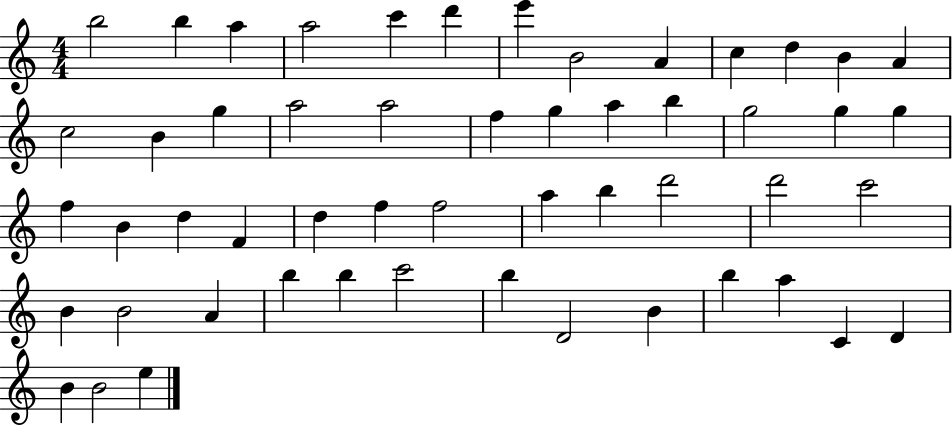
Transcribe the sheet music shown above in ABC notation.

X:1
T:
M:4/4
L:1/8
K:C
b4 b2 a2 | a4 c'2 d'2 | e'2 B4 A2 | c2 d2 B2 A2 |
c4 B2 g2 | a4 a4 | f2 g2 a2 b2 | g4 g2 g2 |
f2 B2 d2 F2 | d2 f2 f4 | a2 b2 d'4 | d'4 c'4 |
B2 B4 A2 | b2 b2 c'4 | b2 D4 B2 | b2 a2 C2 D2 |
B2 B4 e2 |]